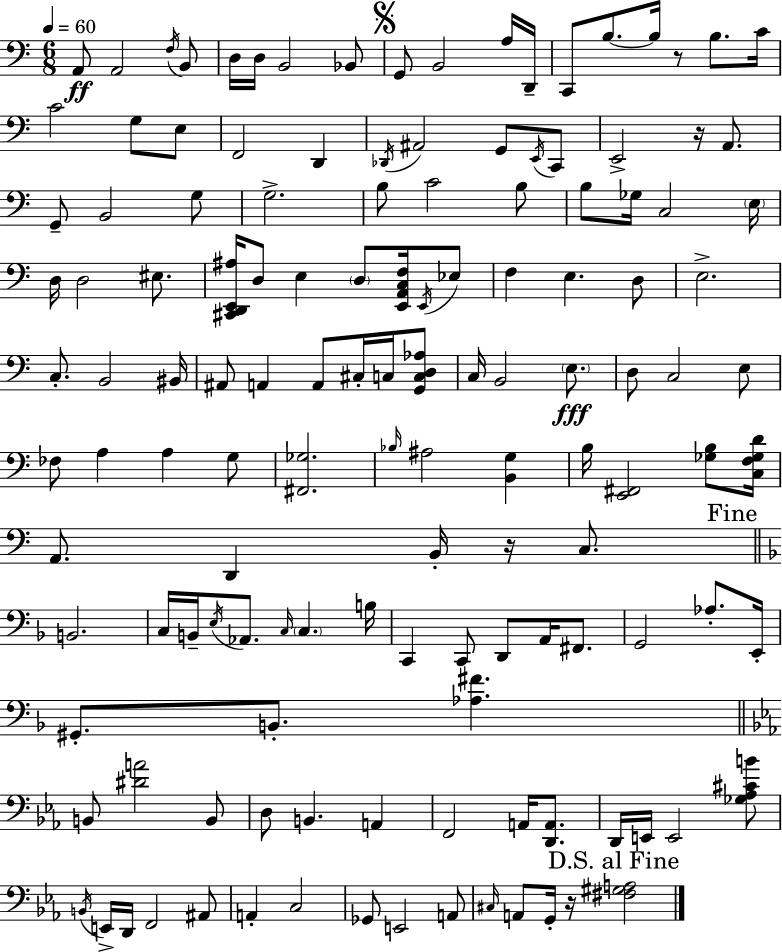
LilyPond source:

{
  \clef bass
  \numericTimeSignature
  \time 6/8
  \key c \major
  \tempo 4 = 60
  a,8\ff a,2 \acciaccatura { f16 } b,8 | d16 d16 b,2 bes,8 | \mark \markup { \musicglyph "scripts.segno" } g,8 b,2 a16 d,16-- | c,8 b8.~ b16 r8 b8. c'16 | \break c'2 g8 e8 | f,2 d,4 | \acciaccatura { des,16 } ais,2 g,8 \acciaccatura { e,16 } c,8 | e,2-> r16 a,8. | \break g,8-- b,2 g8 | g2.-> | b8 c'2 b8 | b8 ges16 c2 \parenthesize e16 | \break d16 d2 eis8. | <cis, d, e, ais>16 d8 e4 \parenthesize d8 <e, a, c f>16 \acciaccatura { e,16 } ees8 | f4 e4. d8 | e2.-> | \break c8.-. b,2 bis,16 | ais,8 a,4 a,8 cis16-. c16 <g, c d aes>8 | c16 b,2 \parenthesize e8.\fff | d8 c2 e8 | \break fes8 a4 a4 g8 | <fis, ges>2. | \grace { bes16 } ais2 <b, g>4 | b16 <e, fis,>2 <ges b>8 <c f ges d'>16 | \break a,8. d,4 b,16-. r16 c8. | \once \override Score.RehearsalMark.break-visibility = #begin-of-line-invisible \once \override Score.RehearsalMark.self-alignment-X = #RIGHT \mark "Fine" \bar "||" \break \key f \major b,2. | c16 b,16-- \acciaccatura { e16 } aes,8. \grace { c16 } \parenthesize c4. b16 | c,4 c,8 d,8 a,16 fis,8. | g,2 aes8.-. e,16-. | \break gis,8.-. b,8.-. <aes fis'>4. | \bar "||" \break \key ees \major b,8 <dis' a'>2 b,8 | d8 b,4. a,4 | f,2 a,16 <d, a,>8. | d,16 e,16 e,2 <ges aes cis' b'>8 | \break \acciaccatura { b,16 } e,16-> d,16 f,2 ais,8 | a,4-. c2 | ges,8 e,2 a,8 | \grace { cis16 } a,8 g,16-. r16 <fis gis a>2 | \break \once \override Score.RehearsalMark.break-visibility = #begin-of-line-invisible \once \override Score.RehearsalMark.self-alignment-X = #RIGHT \mark "D.S. al Fine" \bar "|."
}